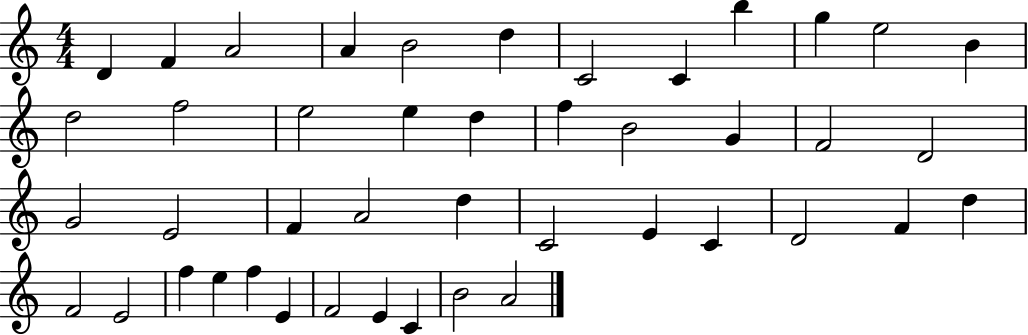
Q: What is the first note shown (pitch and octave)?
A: D4